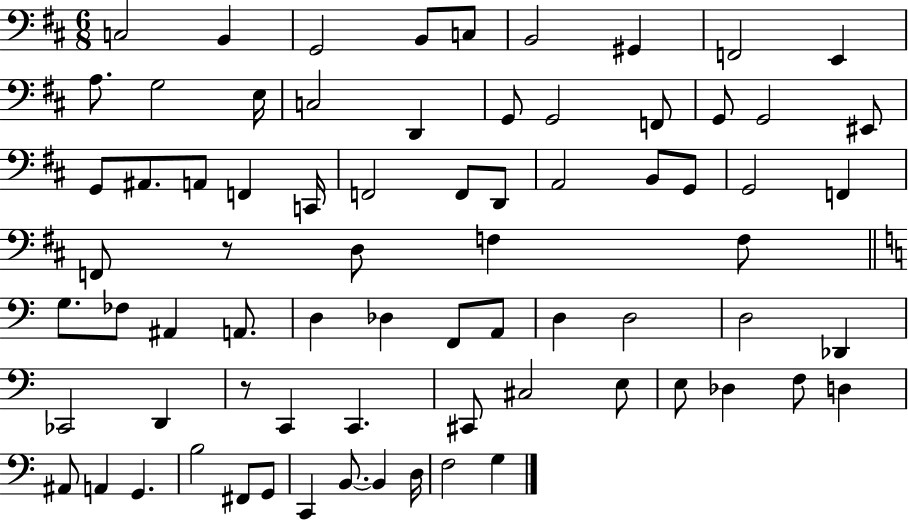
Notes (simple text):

C3/h B2/q G2/h B2/e C3/e B2/h G#2/q F2/h E2/q A3/e. G3/h E3/s C3/h D2/q G2/e G2/h F2/e G2/e G2/h E#2/e G2/e A#2/e. A2/e F2/q C2/s F2/h F2/e D2/e A2/h B2/e G2/e G2/h F2/q F2/e R/e D3/e F3/q F3/e G3/e. Fb3/e A#2/q A2/e. D3/q Db3/q F2/e A2/e D3/q D3/h D3/h Db2/q Cb2/h D2/q R/e C2/q C2/q. C#2/e C#3/h E3/e E3/e Db3/q F3/e D3/q A#2/e A2/q G2/q. B3/h F#2/e G2/e C2/q B2/e. B2/q D3/s F3/h G3/q